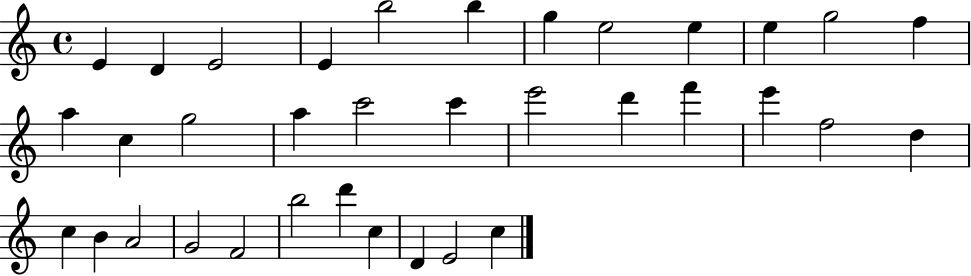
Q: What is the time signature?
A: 4/4